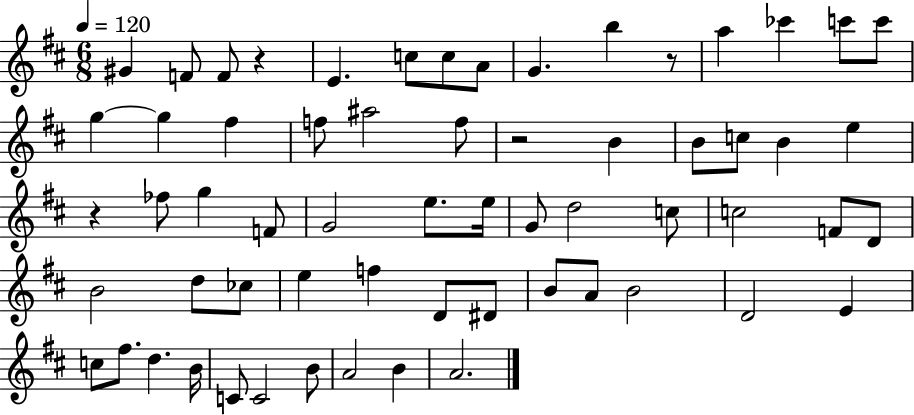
{
  \clef treble
  \numericTimeSignature
  \time 6/8
  \key d \major
  \tempo 4 = 120
  gis'4 f'8 f'8 r4 | e'4. c''8 c''8 a'8 | g'4. b''4 r8 | a''4 ces'''4 c'''8 c'''8 | \break g''4~ g''4 fis''4 | f''8 ais''2 f''8 | r2 b'4 | b'8 c''8 b'4 e''4 | \break r4 fes''8 g''4 f'8 | g'2 e''8. e''16 | g'8 d''2 c''8 | c''2 f'8 d'8 | \break b'2 d''8 ces''8 | e''4 f''4 d'8 dis'8 | b'8 a'8 b'2 | d'2 e'4 | \break c''8 fis''8. d''4. b'16 | c'8 c'2 b'8 | a'2 b'4 | a'2. | \break \bar "|."
}